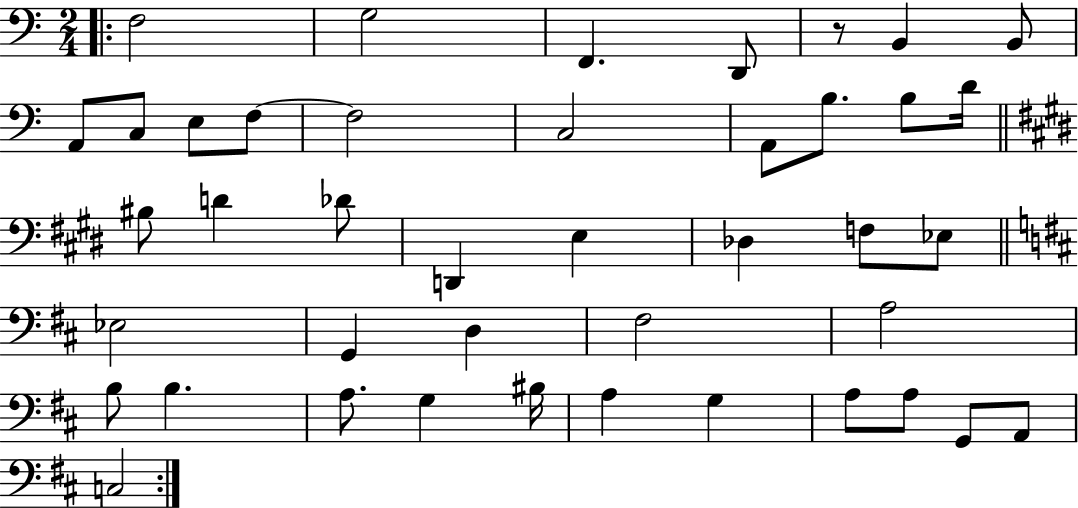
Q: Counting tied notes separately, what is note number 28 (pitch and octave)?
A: F#3